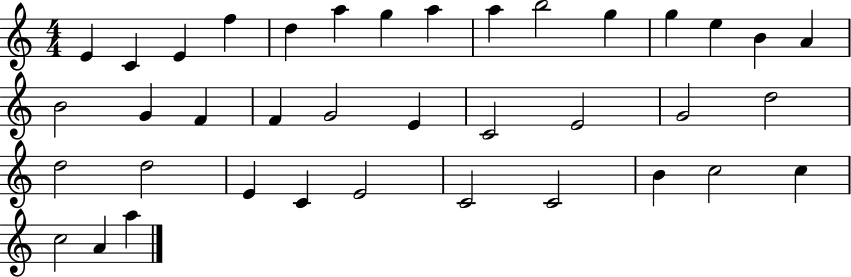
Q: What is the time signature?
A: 4/4